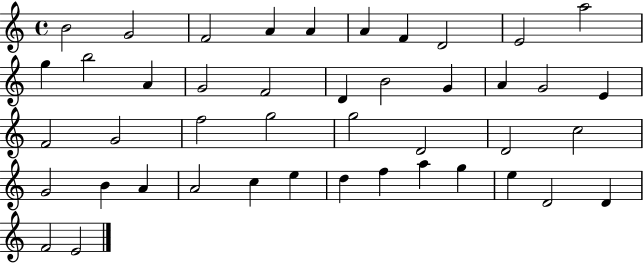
B4/h G4/h F4/h A4/q A4/q A4/q F4/q D4/h E4/h A5/h G5/q B5/h A4/q G4/h F4/h D4/q B4/h G4/q A4/q G4/h E4/q F4/h G4/h F5/h G5/h G5/h D4/h D4/h C5/h G4/h B4/q A4/q A4/h C5/q E5/q D5/q F5/q A5/q G5/q E5/q D4/h D4/q F4/h E4/h